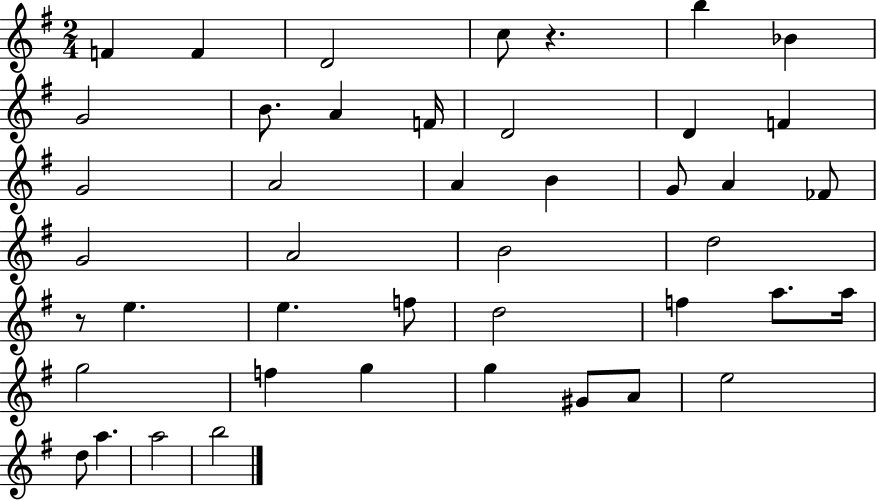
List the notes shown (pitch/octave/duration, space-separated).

F4/q F4/q D4/h C5/e R/q. B5/q Bb4/q G4/h B4/e. A4/q F4/s D4/h D4/q F4/q G4/h A4/h A4/q B4/q G4/e A4/q Fb4/e G4/h A4/h B4/h D5/h R/e E5/q. E5/q. F5/e D5/h F5/q A5/e. A5/s G5/h F5/q G5/q G5/q G#4/e A4/e E5/h D5/e A5/q. A5/h B5/h